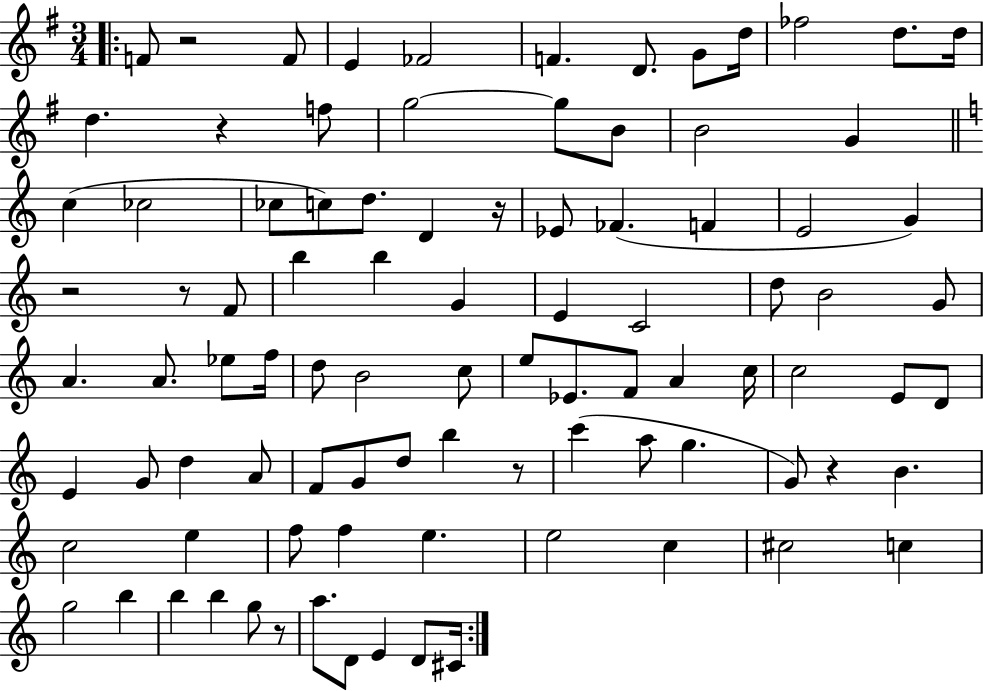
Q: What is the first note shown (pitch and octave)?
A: F4